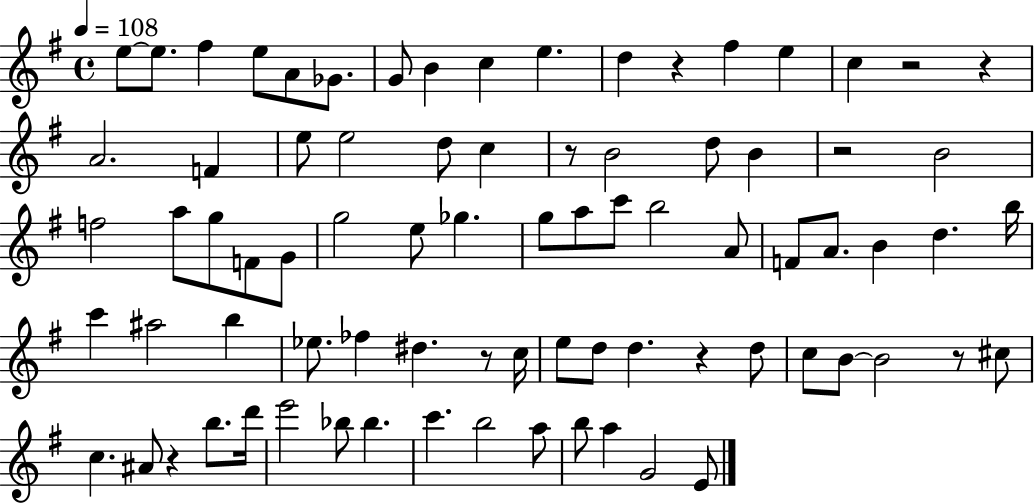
{
  \clef treble
  \time 4/4
  \defaultTimeSignature
  \key g \major
  \tempo 4 = 108
  e''8~ e''8. fis''4 e''8 a'8 ges'8. | g'8 b'4 c''4 e''4. | d''4 r4 fis''4 e''4 | c''4 r2 r4 | \break a'2. f'4 | e''8 e''2 d''8 c''4 | r8 b'2 d''8 b'4 | r2 b'2 | \break f''2 a''8 g''8 f'8 g'8 | g''2 e''8 ges''4. | g''8 a''8 c'''8 b''2 a'8 | f'8 a'8. b'4 d''4. b''16 | \break c'''4 ais''2 b''4 | ees''8. fes''4 dis''4. r8 c''16 | e''8 d''8 d''4. r4 d''8 | c''8 b'8~ b'2 r8 cis''8 | \break c''4. ais'8 r4 b''8. d'''16 | e'''2 bes''8 bes''4. | c'''4. b''2 a''8 | b''8 a''4 g'2 e'8 | \break \bar "|."
}